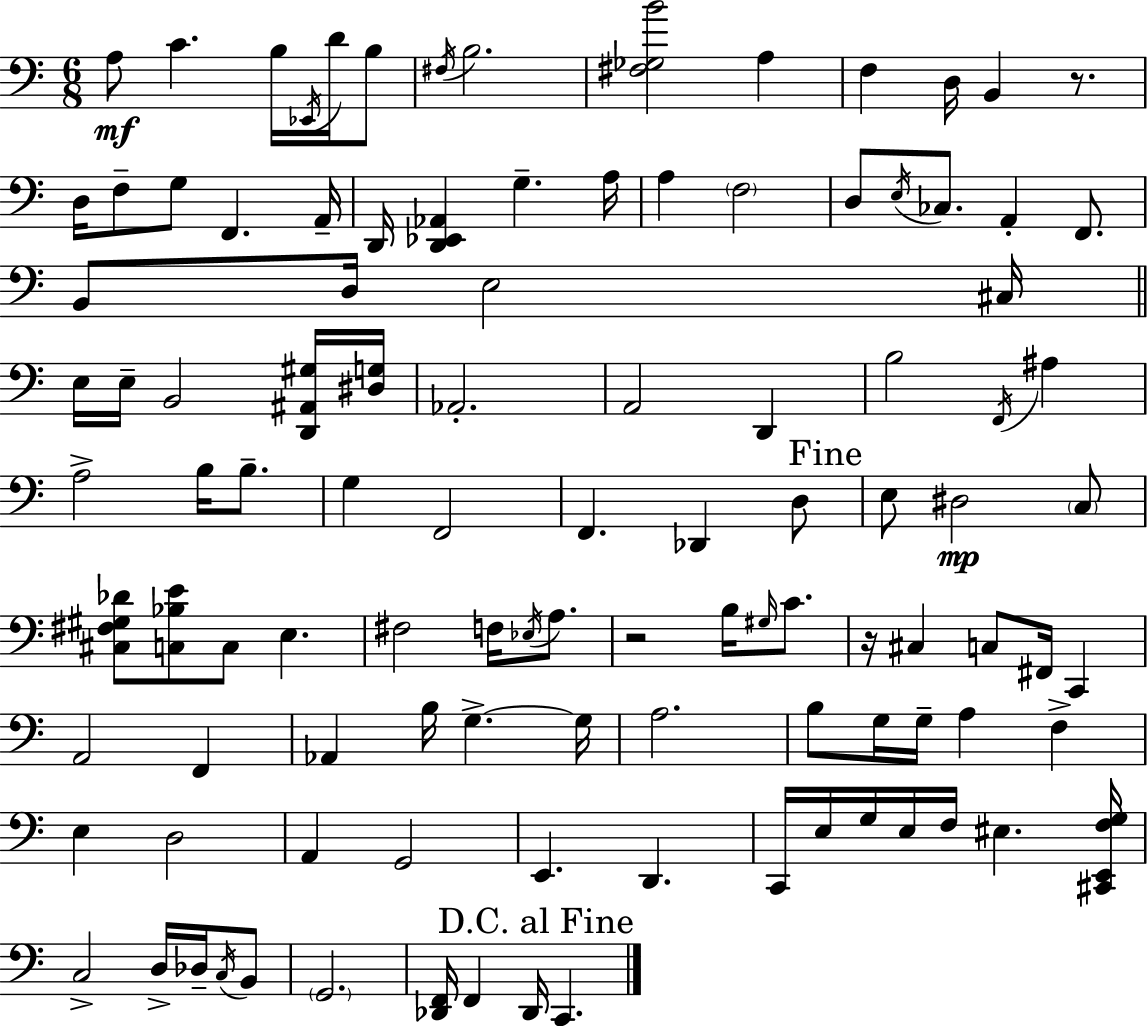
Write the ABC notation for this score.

X:1
T:
M:6/8
L:1/8
K:C clef=bass
!mf!A, C3 B,/2 {/_E,,/2} D/2 B, | {/^F,/2} B,6 | [^F,_G,B]4 A,2 | F,2 D,/2 B,,2 z3/2 |
D,/2 !tenuto!F, G, F,,3 !tenuto!A,,/2 | D,,/2 [D,,_E,,_A,,]2 !tenuto!G,3 =A,/2 | A,2 F,4 | D, {/E,/2} _C,3/2 .A,,2 F,,3/2 |
B,, D,/2 E,4 ^C,/2 ||
K:C clef=bass
E,/2 !tenuto!E,/2 B,,4 [D,,^A,,^G,]/2 [^D,=G,]/2 | ._A,,6 | A,,4 D,,2 | B,4 {/F,,/2} ^A,2 |
!accent!A,4 B,/2 !tenuto!B,3/2 | G,2 F,,4 | F,,3 _D,,2 =D, "^Fine"| E, !mp!^D,4 C, |
[^C,^F,^G,_D] [=C,_B,E] =C, E,3 | ^F,4 =F,/2 {/_E,/2} A,3/2 | z4 B,/2 {^G,/2} C3/2 | z/2 ^C,2 =C, ^F,,/2 =C,,2 |
A,,4 F,,2 | _A,,2 B,/2 !accent!G,3- G,/2 | A,6 | B, G,/2 !tenuto!G,/2 A,2 !accent!F,2 |
E,2 D,4 | A,,2 G,,4 | E,,3 D,,3 | C,,/2 E,/2 G,/2 E,/2 F,/2 ^E,3 [^C,,=E,,F,G,]/2 |
!accent!C,4 !accent!D,/2 !tenuto!_D,/2 {/C,/2} B,, | G,,6 | [_D,,F,,]/2 F,,2 _D,,/2 C,,3 "^D.C. al Fine"|]